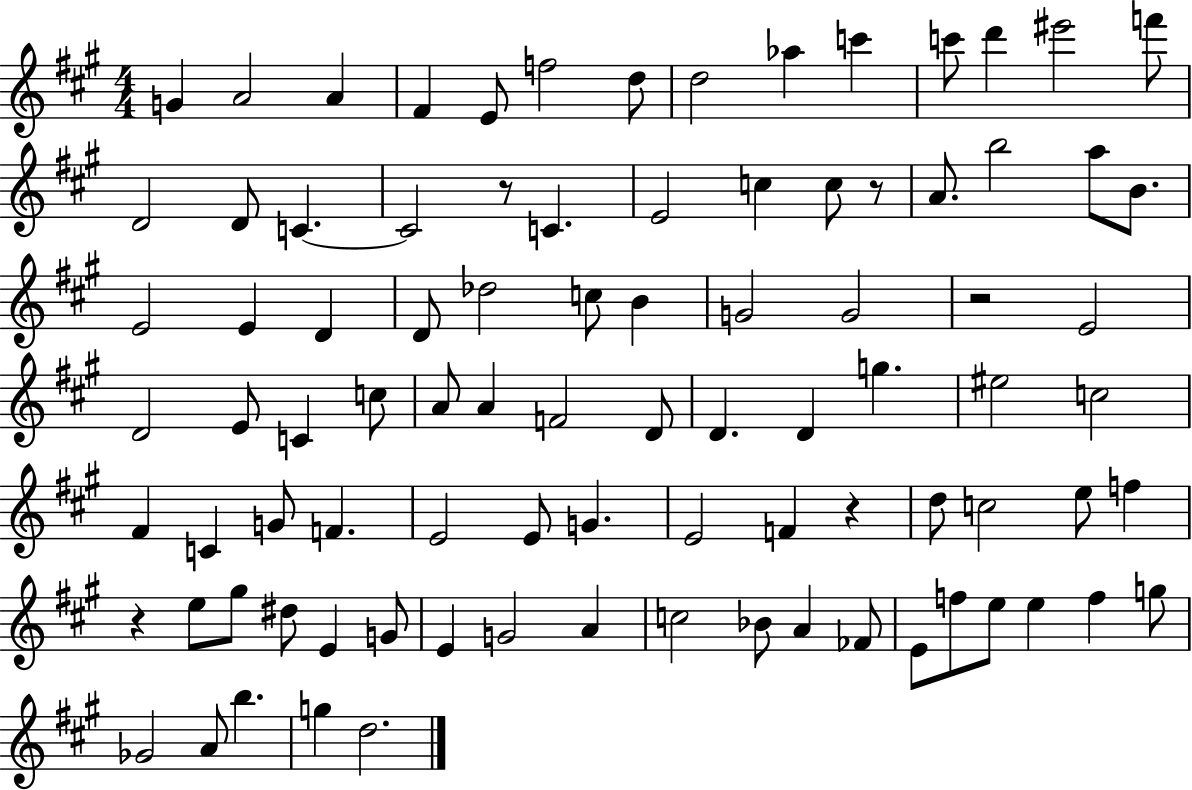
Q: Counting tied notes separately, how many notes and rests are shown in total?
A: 90